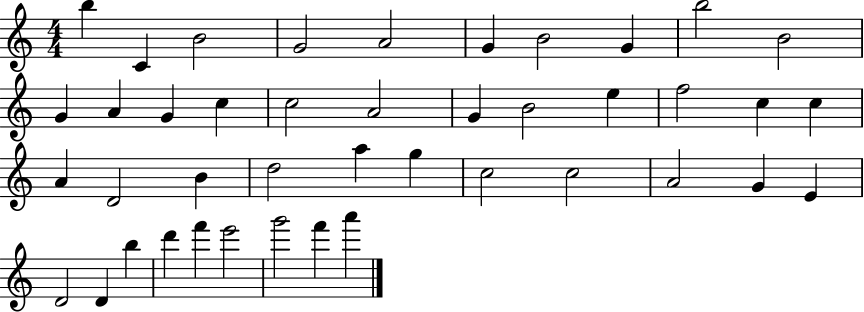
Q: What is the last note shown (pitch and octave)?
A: A6